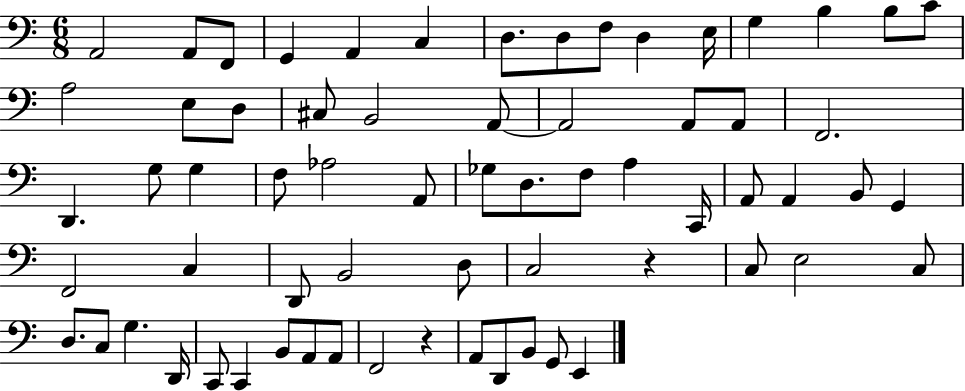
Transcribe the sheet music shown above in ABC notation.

X:1
T:
M:6/8
L:1/8
K:C clef=bass
A,,4 A,, F,, | G,,2 A,,2 C,2 | D,3/2 D, F, D,2 E,/2 | G,2 B,2 B, C |
A,4 E, D, | ^C, B,,4 A,,- | A,,4 A,, A,, | F,,6 |
D,,3 G, G,2 | F, _A,4 =A,, | _G, D,3/2 F, A,2 C,,/2 | A,, A,,2 B,, G,,2 |
F,,4 C,2 | D,, B,,4 D, | C,4 z2 | C, E,4 C, |
D,3/2 C, G,3 D,,/2 | C,, C,,2 B,, A,, A,, | F,,4 z2 | A,, D,, B,, G,, E,,2 |]